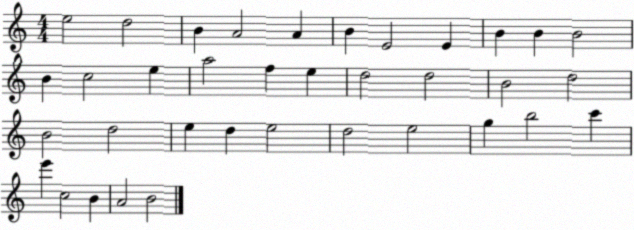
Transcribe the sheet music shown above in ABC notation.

X:1
T:
M:4/4
L:1/8
K:C
e4 d4 | B2 A4 A2 | B2 E4 E2 | B2 B2 B4 |
B2 c4 e2 | a4 f2 e2 | d4 d4 | B4 d4 |
B4 d4 | e2 d2 e4 | d4 e4 | g2 b4 c'2 |
e'2 c4 B2 | A4 B4 |]